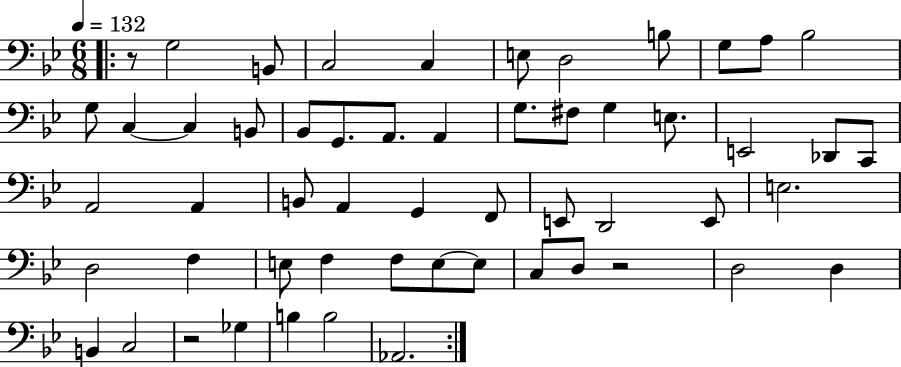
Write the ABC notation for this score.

X:1
T:
M:6/8
L:1/8
Q:1/4=132
K:Bb clef=bass
|: z G,4 =B,, | C,4 C,2 | =E, D,4 =B, | G, A, B,4 |
G, C,2- C,2 =B,, | B,, G,,3/2 A,,3/2 A,,2 | G,3/2 ^F, G,2 =E,3/2 | =E,,4 _D,, C,, |
A,,4 A,,2 | =B,, A,,2 G,,2 F,, | =E,, D,,4 =E,, | =E,6 |
D,4 F,2 | =E, F,2 F, =E,- =E, | C, D, z4 | D,4 D,2 |
=B,,2 C,4 | z4 _G,2 | =B,2 =B,4 | _A,,6 :|